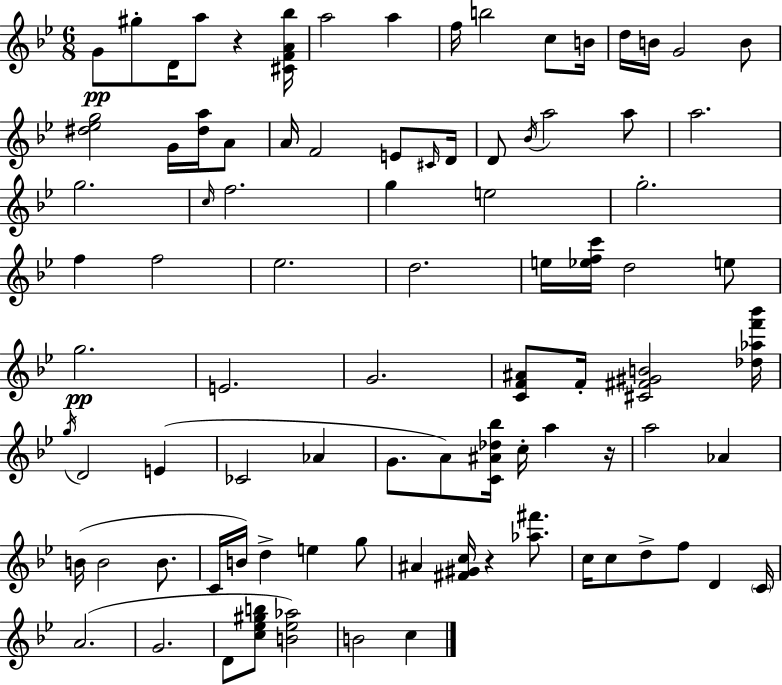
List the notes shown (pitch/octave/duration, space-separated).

G4/e G#5/e D4/s A5/e R/q [C#4,F4,A4,Bb5]/s A5/h A5/q F5/s B5/h C5/e B4/s D5/s B4/s G4/h B4/e [D#5,Eb5,G5]/h G4/s [D#5,A5]/s A4/e A4/s F4/h E4/e {C#4/s} D4/s D4/e {Bb4/s} A5/h A5/e A5/h. G5/h. {C5/s} F5/h. G5/q E5/h G5/h. F5/q F5/h Eb5/h. D5/h. E5/s [Eb5,F5,C6]/s D5/h E5/e G5/h. E4/h. G4/h. [C4,F4,A#4]/e F4/s [C#4,F#4,G#4,B4]/h [Db5,Ab5,F6,Bb6]/s {G5/s} D4/h E4/q Cb4/h Ab4/q G4/e. A4/e [C4,A#4,Db5,Bb5]/s C5/s A5/q R/s A5/h Ab4/q B4/s B4/h B4/e. C4/s B4/s D5/q E5/q G5/e A#4/q [F#4,G#4,C5]/s R/q [Ab5,F#6]/e. C5/s C5/e D5/e F5/e D4/q C4/s A4/h. G4/h. D4/e [C5,Eb5,G#5,B5]/e [B4,Eb5,Ab5]/h B4/h C5/q